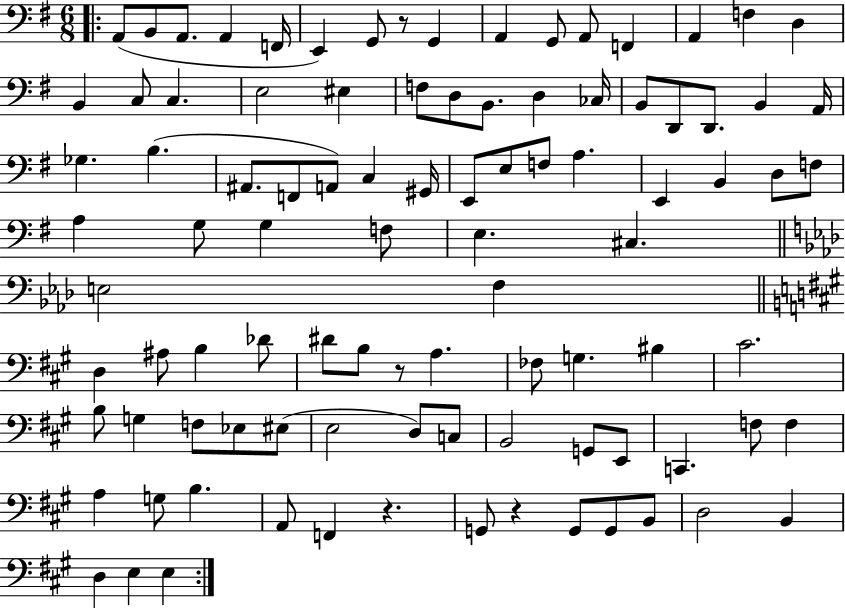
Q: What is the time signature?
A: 6/8